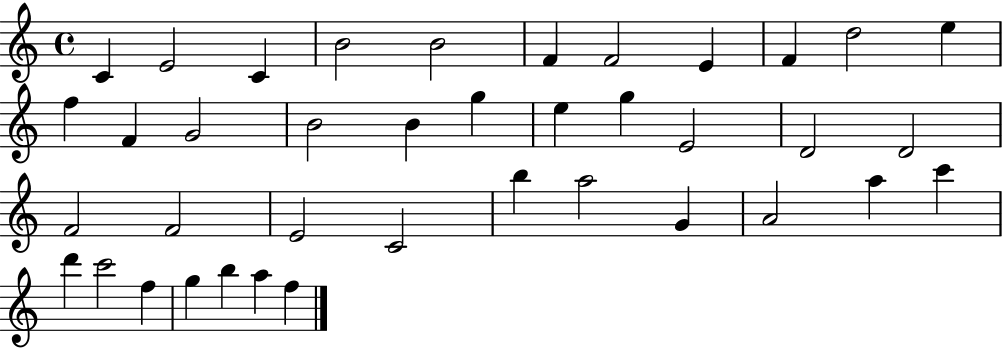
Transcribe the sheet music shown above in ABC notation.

X:1
T:
M:C
L:1/8
K:C
C2 E4 C2 | B4 B4 | F2 F4 E2 | F2 d4 e2 |
f2 F2 G4 | B4 B2 g2 | e2 g2 E4 | D4 D4 |
F4 F4 | E4 C4 | b2 a4 G2 | A4 a2 c'2 |
d'2 c'4 f2 | g2 b2 a2 f2 |]